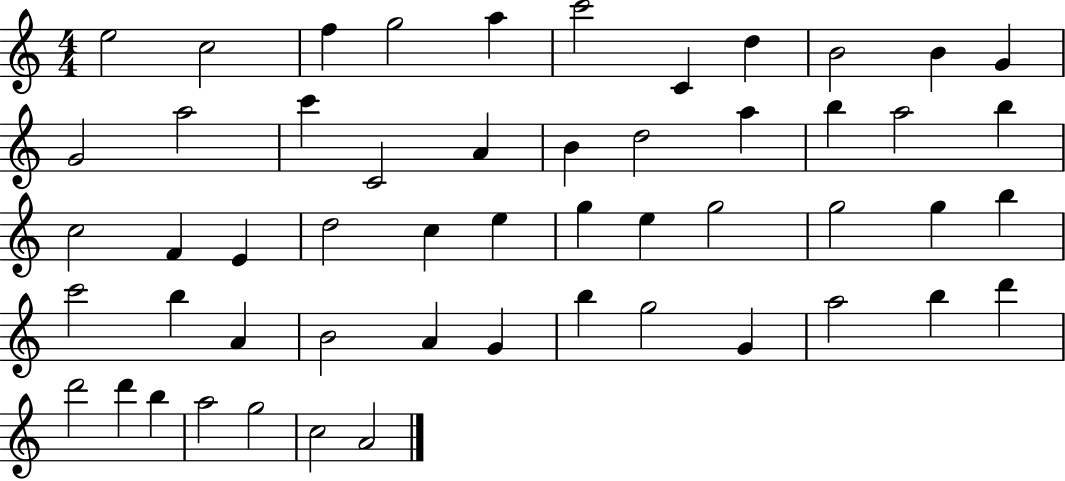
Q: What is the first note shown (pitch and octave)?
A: E5